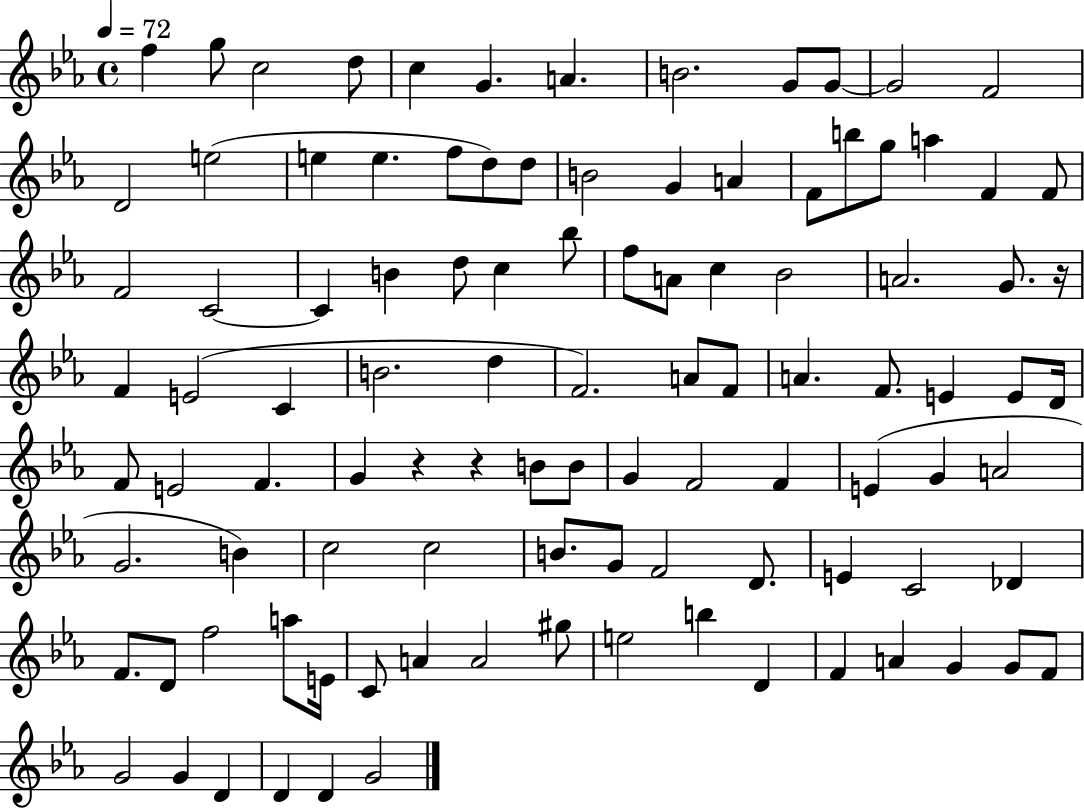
X:1
T:
M:C
L:1/8
Q:1/4=72
K:Eb
f2 g c4 d | c2 G3 =A3 | =B6 G G- | G4 F4 |
D4 (=e4 | =e2 =e3 f d) d | =B4 G2 =A2 | F =b g =a2 F2 F |
F4 C4- | C2 =B2 d c2 _b | f =A c2 B4 | =A6 G3/2 z/2 |
F2 (=E4 C2 | =B6 d2 | F6) =A F | =A3 F3/2 =E2 =E D/2 |
F =E4 F3 | G2 z2 z2 =B =B | G2 F4 F2 | (=E2 G2 =A4 |
G6 =B2) | c4 c4 | =B3/2 G F4 D3/2 | =E2 C4 _D2 |
F3/2 D f4 =a =E/2 | C =A2 =A4 ^g | =e4 =b2 D2 | F2 =A2 G2 G F |
G4 G2 D2 | D2 D2 G4 |]